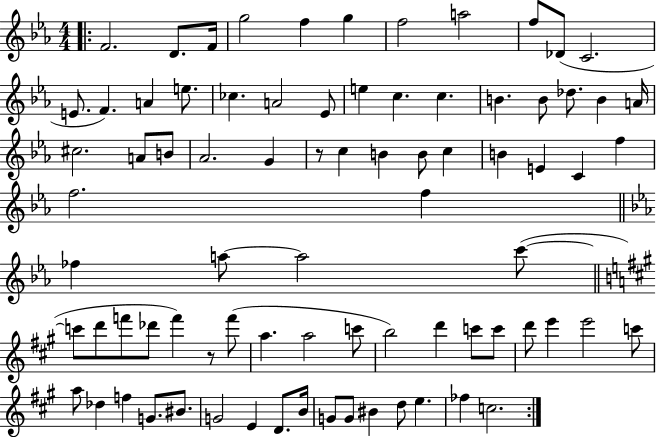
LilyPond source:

{
  \clef treble
  \numericTimeSignature
  \time 4/4
  \key ees \major
  \repeat volta 2 { \bar ".|:" f'2. d'8. f'16 | g''2 f''4 g''4 | f''2 a''2 | f''8 des'8( c'2. | \break e'8. f'4.) a'4 e''8. | ces''4. a'2 ees'8 | e''4 c''4. c''4. | b'4. b'8 des''8. b'4 a'16 | \break cis''2. a'8 b'8 | aes'2. g'4 | r8 c''4 b'4 b'8 c''4 | b'4 e'4 c'4 f''4 | \break f''2. f''4 | \bar "||" \break \key ees \major fes''4 a''8~ a''2 c'''8~( | \bar "||" \break \key a \major c'''8 d'''8 f'''8 des'''8 f'''4) r8 f'''8( | a''4. a''2 c'''8 | b''2) d'''4 c'''8 c'''8 | d'''8 e'''4 e'''2 c'''8 | \break a''8 des''4 f''4 g'8. bis'8. | g'2 e'4 d'8. b'16 | g'8 g'8 bis'4 d''8 e''4. | fes''4 c''2. | \break }
}